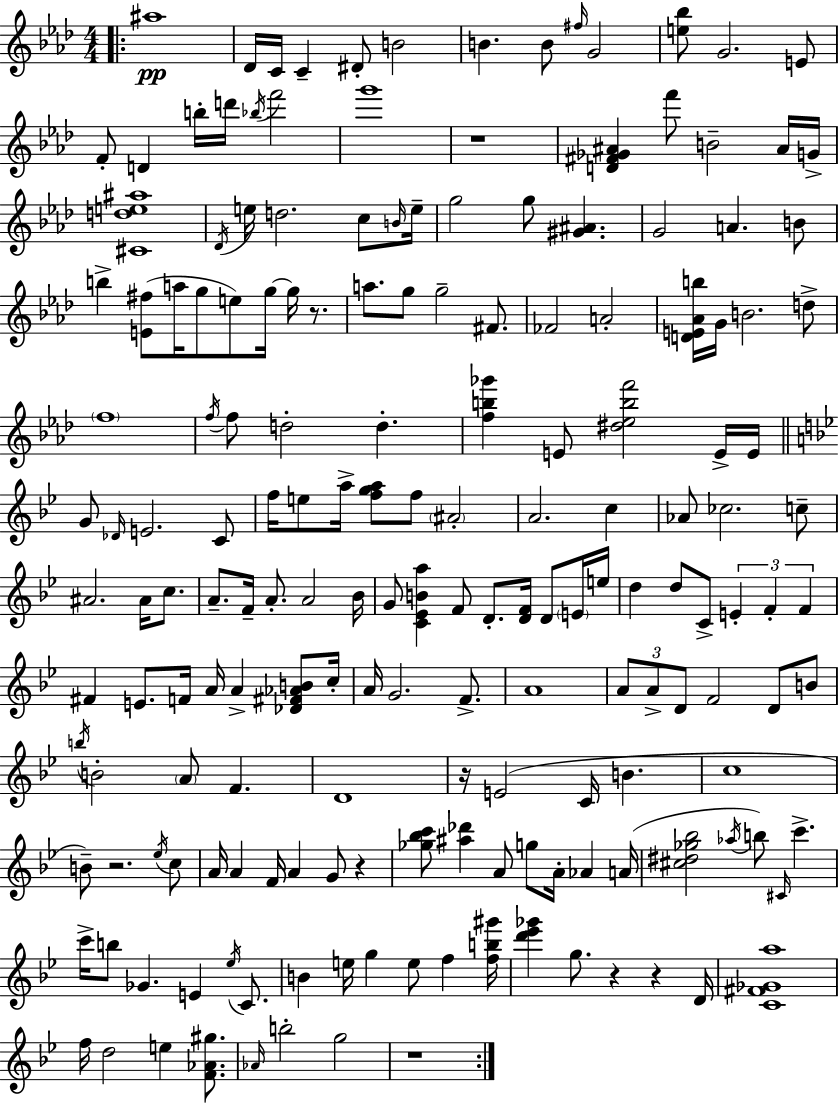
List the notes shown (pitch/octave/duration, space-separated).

A#5/w Db4/s C4/s C4/q D#4/e B4/h B4/q. B4/e {F#5/s} G4/h [E5,Bb5]/e G4/h. E4/e F4/e D4/q B5/s D6/s {Bb5/s} F6/h G6/w R/w [D4,F#4,Gb4,A#4]/q F6/e B4/h A#4/s G4/s [C#4,D5,E5,A#5]/w {Db4/s} E5/s D5/h. C5/e {B4/s} E5/s G5/h G5/e [G#4,A#4]/q. G4/h A4/q. B4/e B5/q [E4,F#5]/e A5/s G5/e E5/e G5/s G5/s R/e. A5/e. G5/e G5/h F#4/e. Fb4/h A4/h [D4,E4,Ab4,B5]/s G4/s B4/h. D5/e F5/w {F5/s} F5/e D5/h D5/q. [F5,B5,Gb6]/q E4/e [D#5,Eb5,B5,F6]/h E4/s E4/s G4/e {Db4/s} E4/h. C4/e F5/s E5/e A5/s [F5,G5,A5]/e F5/e A#4/h A4/h. C5/q Ab4/e Cb5/h. C5/e A#4/h. A#4/s C5/e. A4/e. F4/s A4/e. A4/h Bb4/s G4/e [C4,Eb4,B4,A5]/q F4/e D4/e. [D4,F4]/s D4/e E4/s E5/s D5/q D5/e C4/e 3(E4/q F4/q F4/q) F#4/q E4/e. F4/s A4/s A4/q [Db4,F#4,Ab4,B4]/e C5/s A4/s G4/h. F4/e. A4/w 3(A4/e A4/e D4/e) F4/h D4/e B4/e {B5/s} B4/h A4/e F4/q. D4/w R/s E4/h C4/s B4/q. C5/w B4/e R/h. {Eb5/s} C5/e A4/s A4/q F4/s A4/q G4/e R/q [Gb5,Bb5,C6]/e [A#5,Db6]/q A4/e G5/e A4/s Ab4/q A4/s [C#5,D#5,Gb5,Bb5]/h {Ab5/s} B5/e {C#4/s} C6/q. C6/s B5/e Gb4/q. E4/q {Eb5/s} C4/e. B4/q E5/s G5/q E5/e F5/q [F5,B5,G#6]/s [D6,Eb6,Gb6]/q G5/e. R/q R/q D4/s [C4,F#4,Gb4,A5]/w F5/s D5/h E5/q [F4,Ab4,G#5]/e. {Ab4/s} B5/h G5/h R/w